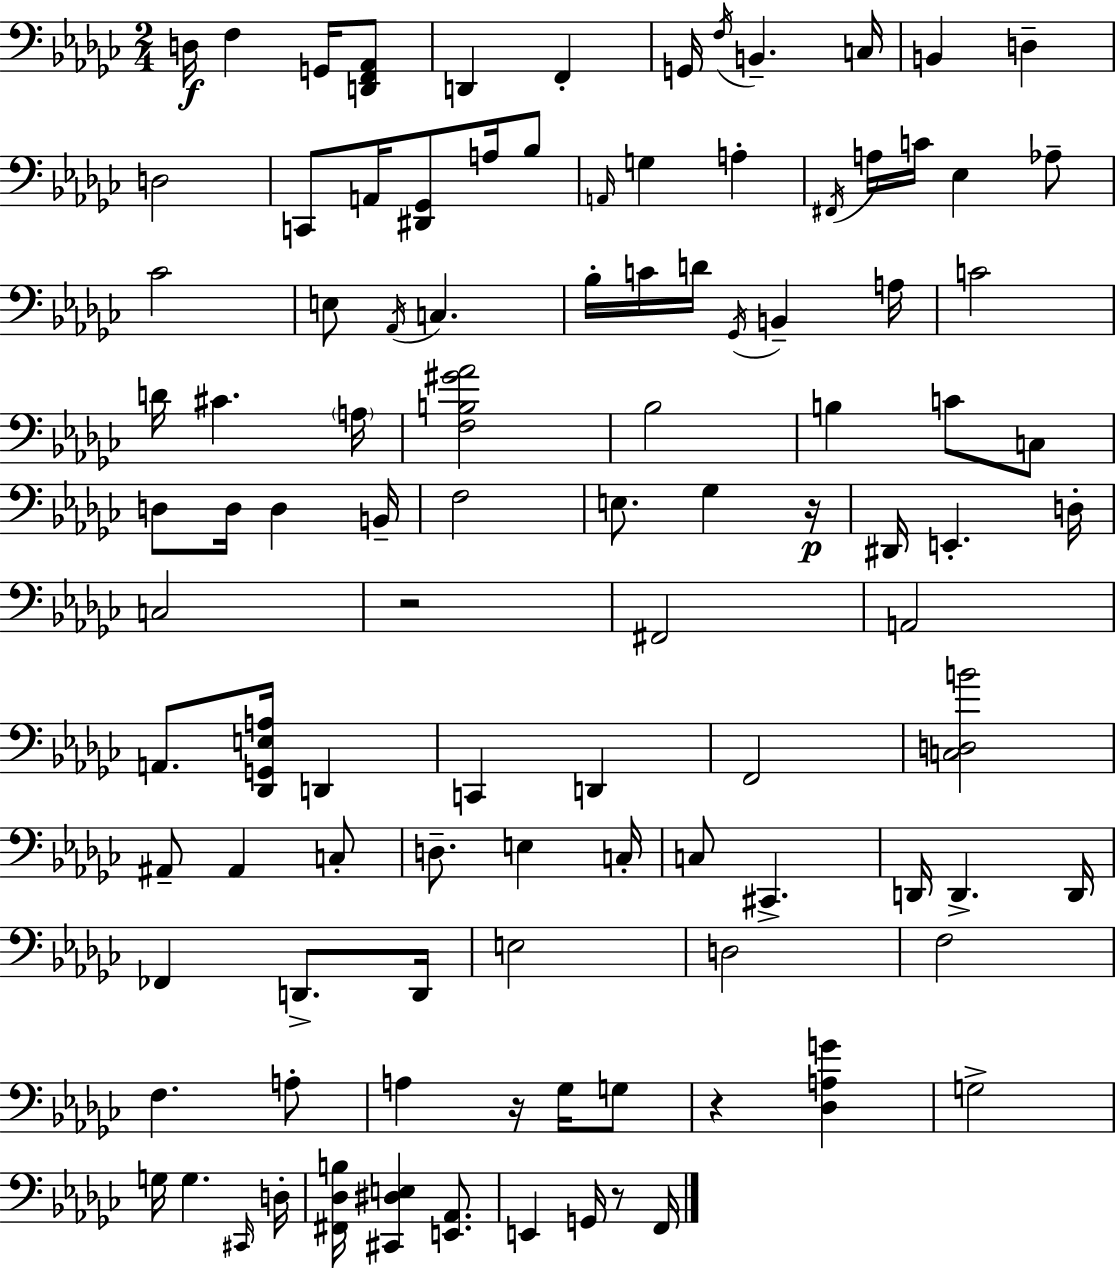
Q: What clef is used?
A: bass